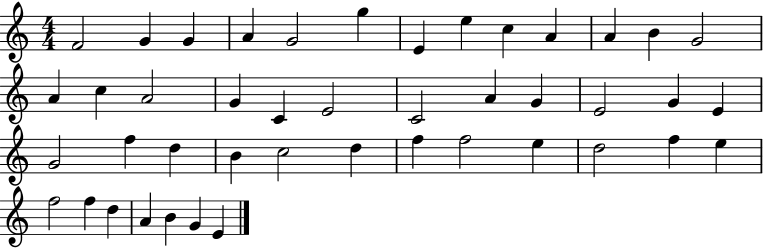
{
  \clef treble
  \numericTimeSignature
  \time 4/4
  \key c \major
  f'2 g'4 g'4 | a'4 g'2 g''4 | e'4 e''4 c''4 a'4 | a'4 b'4 g'2 | \break a'4 c''4 a'2 | g'4 c'4 e'2 | c'2 a'4 g'4 | e'2 g'4 e'4 | \break g'2 f''4 d''4 | b'4 c''2 d''4 | f''4 f''2 e''4 | d''2 f''4 e''4 | \break f''2 f''4 d''4 | a'4 b'4 g'4 e'4 | \bar "|."
}